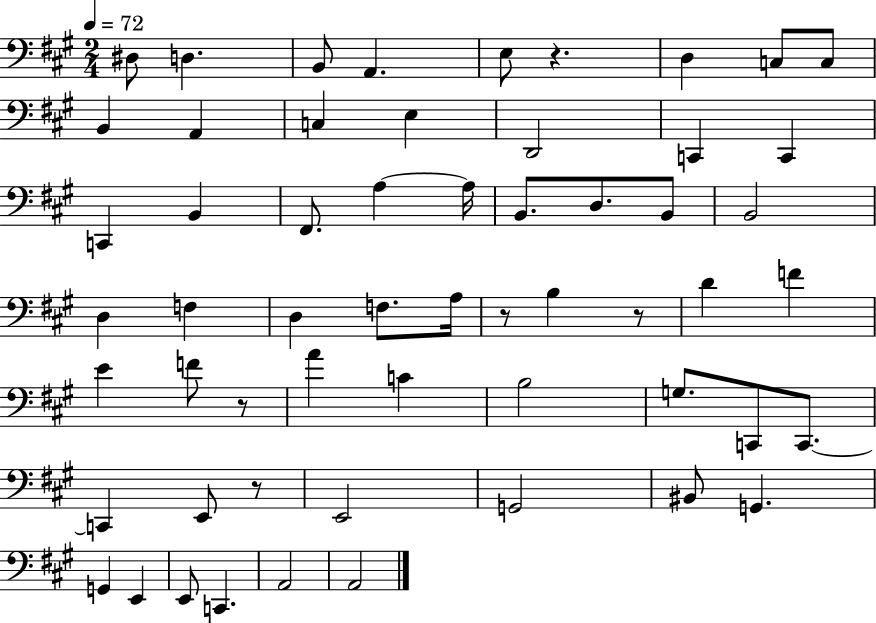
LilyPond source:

{
  \clef bass
  \numericTimeSignature
  \time 2/4
  \key a \major
  \tempo 4 = 72
  dis8 d4. | b,8 a,4. | e8 r4. | d4 c8 c8 | \break b,4 a,4 | c4 e4 | d,2 | c,4 c,4 | \break c,4 b,4 | fis,8. a4~ a16 | b,8. d8. b,8 | b,2 | \break d4 f4 | d4 f8. a16 | r8 b4 r8 | d'4 f'4 | \break e'4 f'8 r8 | a'4 c'4 | b2 | g8. c,8 c,8.~ | \break c,4 e,8 r8 | e,2 | g,2 | bis,8 g,4. | \break g,4 e,4 | e,8 c,4. | a,2 | a,2 | \break \bar "|."
}